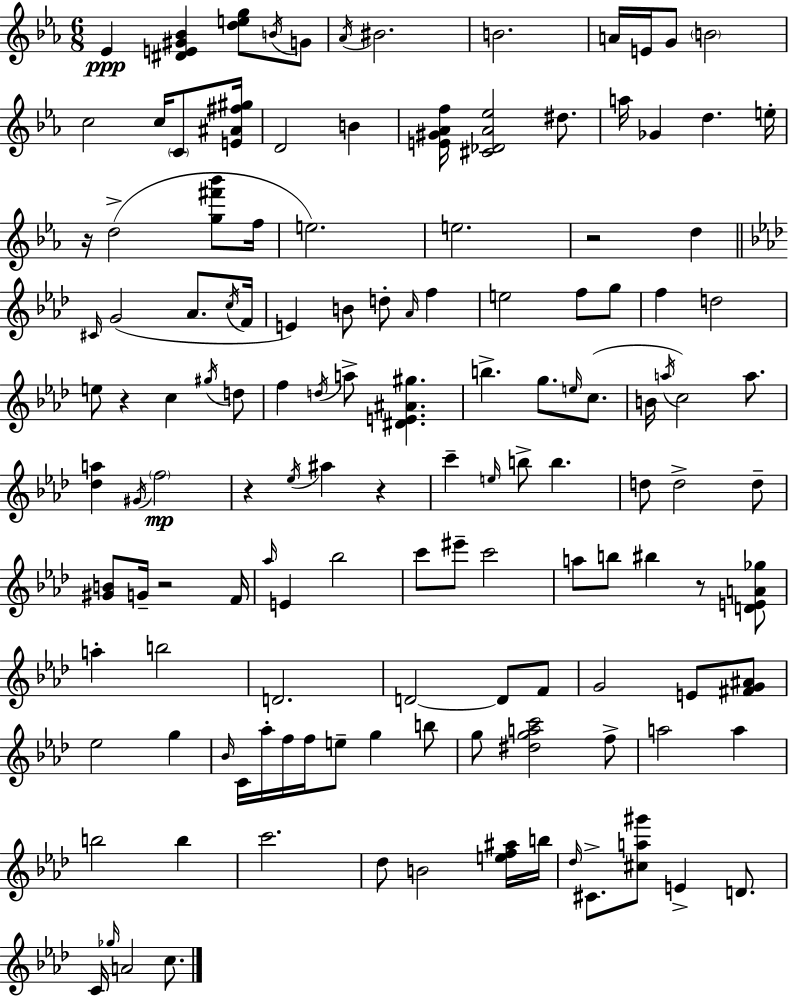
Eb4/q [D#4,E4,G#4,Bb4]/q [D5,E5,G5]/e {B4/s} G4/e {Ab4/s} B#4/h. B4/h. A4/s E4/s G4/e B4/h C5/h C5/s C4/e [E4,A#4,F#5,G#5]/s D4/h B4/q [E4,G#4,Ab4,F5]/s [C#4,Db4,Ab4,Eb5]/h D#5/e. A5/s Gb4/q D5/q. E5/s R/s D5/h [G5,F#6,Bb6]/e F5/s E5/h. E5/h. R/h D5/q {C#4/s} G4/h Ab4/e. {C5/s} F4/s E4/q B4/e D5/e {Ab4/s} F5/q E5/h F5/e G5/e F5/q D5/h E5/e R/q C5/q {G#5/s} D5/e F5/q {D5/s} A5/e [D#4,E4,A#4,G#5]/q. B5/q. G5/e. {E5/s} C5/e. B4/s {A5/s} C5/h A5/e. [Db5,A5]/q {G#4/s} F5/h R/q {Eb5/s} A#5/q R/q C6/q {E5/s} B5/e B5/q. D5/e D5/h D5/e [G#4,B4]/e G4/s R/h F4/s {Ab5/s} E4/q Bb5/h C6/e E#6/e C6/h A5/e B5/e B#5/q R/e [D4,E4,A4,Gb5]/e A5/q B5/h D4/h. D4/h D4/e F4/e G4/h E4/e [F#4,G4,A#4]/e Eb5/h G5/q {Bb4/s} C4/s Ab5/s F5/s F5/s E5/e G5/q B5/e G5/e [D#5,G5,A5,C6]/h F5/e A5/h A5/q B5/h B5/q C6/h. Db5/e B4/h [E5,F5,A#5]/s B5/s {Db5/s} C#4/e. [C#5,A5,G#6]/e E4/q D4/e. C4/s {Gb5/s} A4/h C5/e.